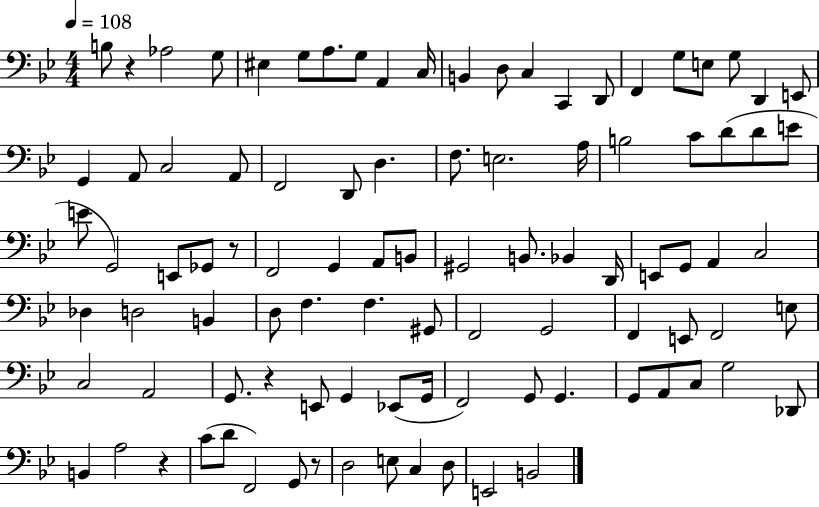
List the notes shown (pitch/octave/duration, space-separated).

B3/e R/q Ab3/h G3/e E#3/q G3/e A3/e. G3/e A2/q C3/s B2/q D3/e C3/q C2/q D2/e F2/q G3/e E3/e G3/e D2/q E2/e G2/q A2/e C3/h A2/e F2/h D2/e D3/q. F3/e. E3/h. A3/s B3/h C4/e D4/e D4/e E4/e E4/e G2/h E2/e Gb2/e R/e F2/h G2/q A2/e B2/e G#2/h B2/e. Bb2/q D2/s E2/e G2/e A2/q C3/h Db3/q D3/h B2/q D3/e F3/q. F3/q. G#2/e F2/h G2/h F2/q E2/e F2/h E3/e C3/h A2/h G2/e. R/q E2/e G2/q Eb2/e G2/s F2/h G2/e G2/q. G2/e A2/e C3/e G3/h Db2/e B2/q A3/h R/q C4/e D4/e F2/h G2/e R/e D3/h E3/e C3/q D3/e E2/h B2/h